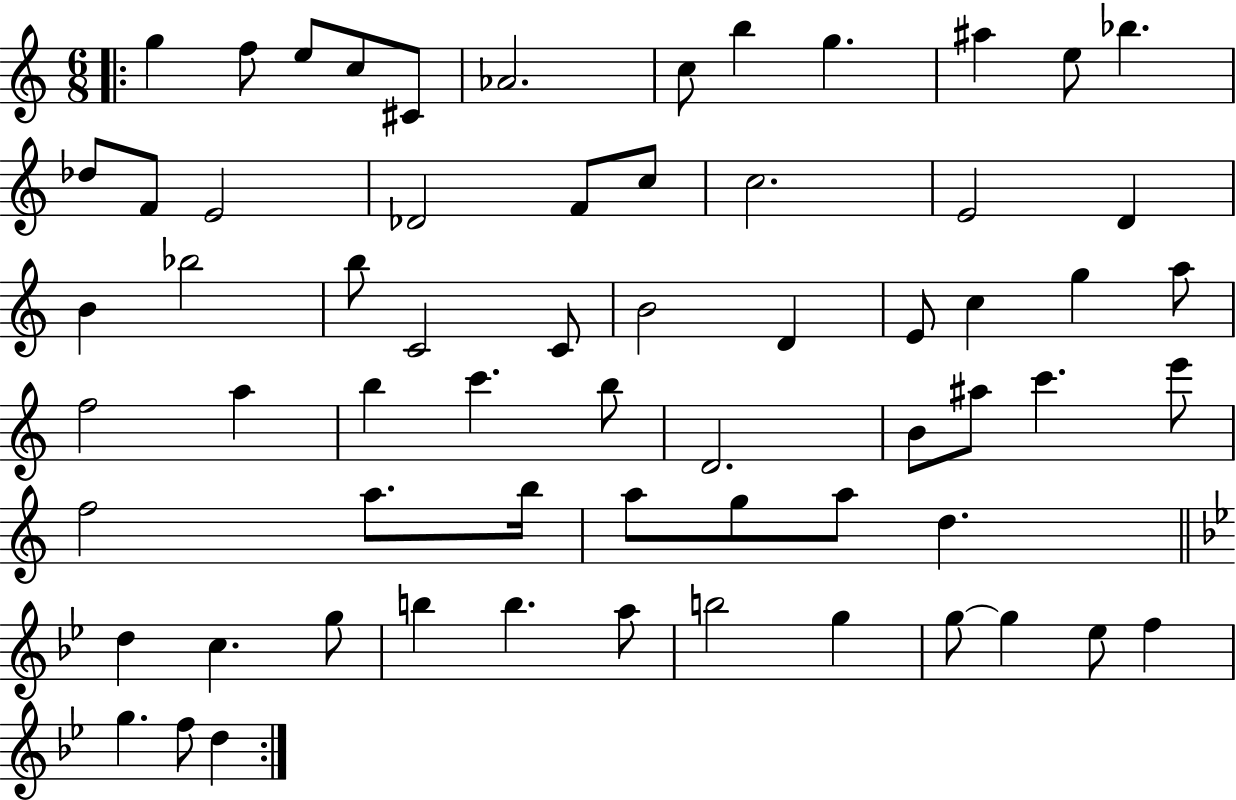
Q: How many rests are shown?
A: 0